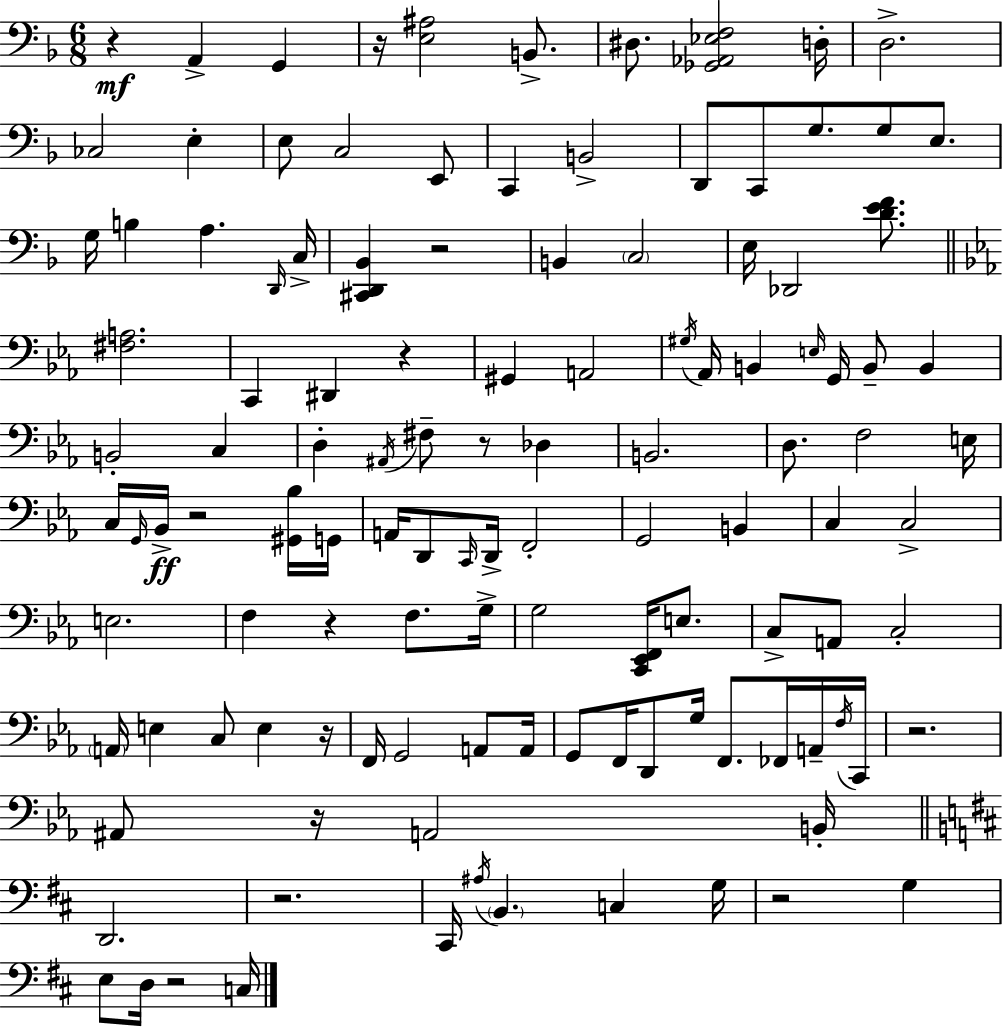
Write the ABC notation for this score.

X:1
T:
M:6/8
L:1/8
K:Dm clef=bass
!mf!z2 !accent!A,,2 G,,2 | z/2 [E,^A,]4 !accent!=B,,3/2 | ^D,3/2 [_G,,_A,,_E,F,]4 .=D,/2 | !accent!D,6 |
_C,4 .E,2 | E, C,4 E,, | C,,2 !accent!=B,,4 | D,, C,, G,3/2 G, E,3/2 |
G,/2 =B,2 A,3 {D,,/2} !accent!C,/2 | [^C,,D,,B,,]2 z4 | =B,,2 C,4 | E,/2 _D,,4 [=DEF]3/2 ||
K:Eb clef=bass
[^F,=A,]6 | C,,2 ^D,,2 z2 | ^G,,2 =A,,4 | {/^G,/2} A,,/2 =B,,2 {=E,/2} =G,,/2 !tenuto!=B,, =B,,2 |
.=B,,4 C,2 | .D,2 {/^A,,/2} !tenuto!^F, z _D,2 | =B,,6 | D,3/2 F,4 =E,/2 |
C,/2 {G,,/2} !ff!!accent!B,,/2 z4 [^G,,B,]/2 =G,,/2 | =A,,/2 D,, {C,,/2} !accent!D,,/2 .F,,4 | G,,4 =B,,2 | C,2 !accent!C,4 |
=E,6 | F,2 z2 F,3/2 !accent!G,/2 | G,4 [C,,E,,F,,]/2 =E,3/2 | !accent!C, =A,, .C,4 |
=A,,/2 =E,2 C, =E,2 z/2 | F,,/2 G,,4 =A,, =A,,/2 | G,, F,,/2 D,, G,/2 F,,3/2 _F,,/2 !tenuto!=A,,/2 {/=F,/2} C,,/2 | z6 |
^A,, z/2 =A,,4 .=B,,/2 ||
K:Bm clef=bass
D,,6 | z6 | C,,/2 {/^A,/2} B,,3 =C,2 G,/2 | z4 G,2 |
E, D,/2 z4 =C,/2 |]